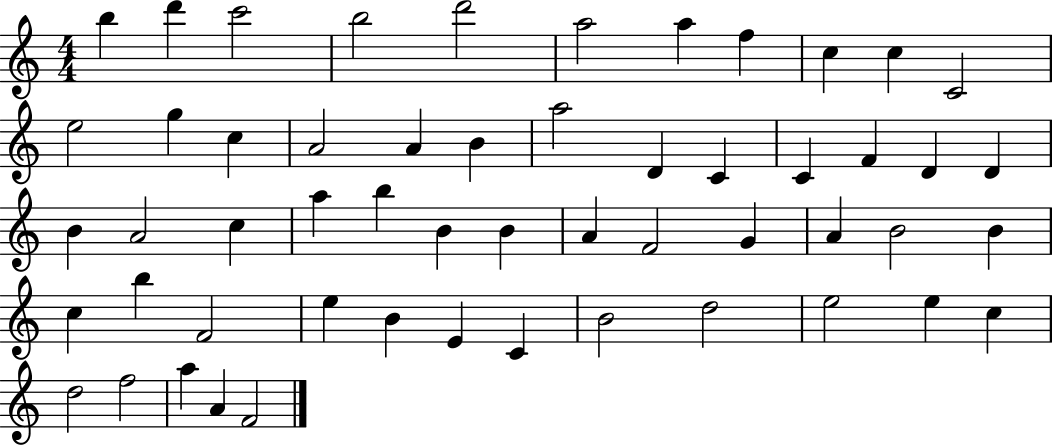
B5/q D6/q C6/h B5/h D6/h A5/h A5/q F5/q C5/q C5/q C4/h E5/h G5/q C5/q A4/h A4/q B4/q A5/h D4/q C4/q C4/q F4/q D4/q D4/q B4/q A4/h C5/q A5/q B5/q B4/q B4/q A4/q F4/h G4/q A4/q B4/h B4/q C5/q B5/q F4/h E5/q B4/q E4/q C4/q B4/h D5/h E5/h E5/q C5/q D5/h F5/h A5/q A4/q F4/h